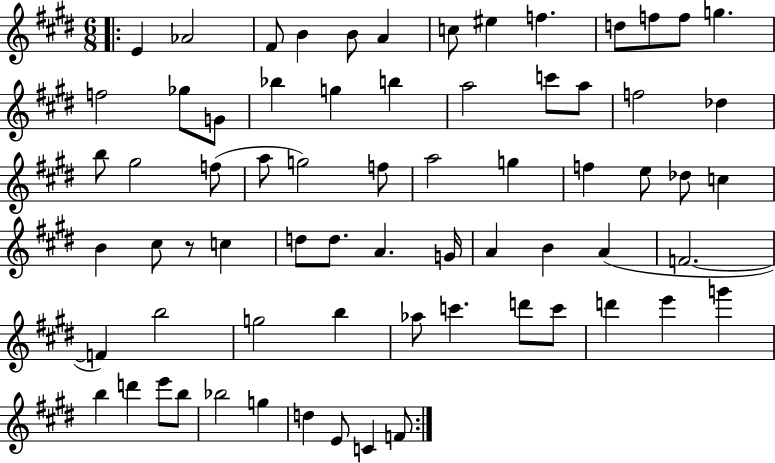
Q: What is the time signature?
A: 6/8